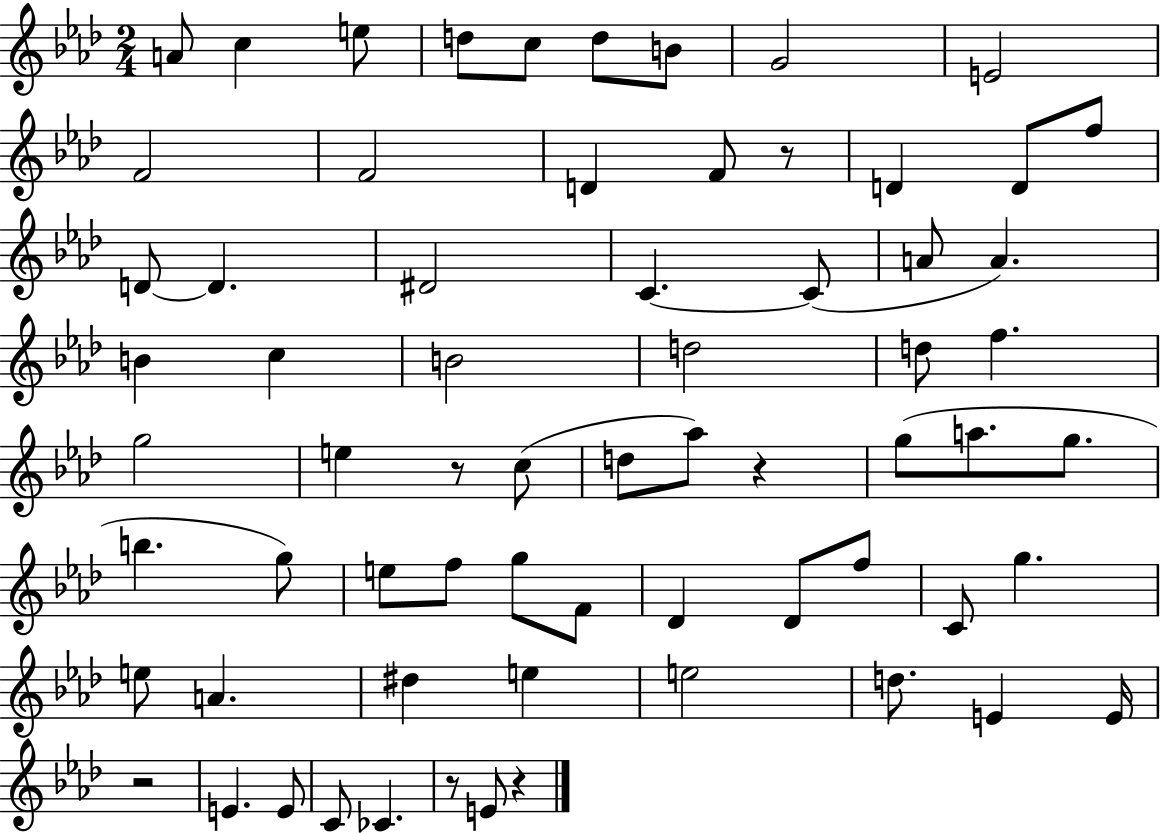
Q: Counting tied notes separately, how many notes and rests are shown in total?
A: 67